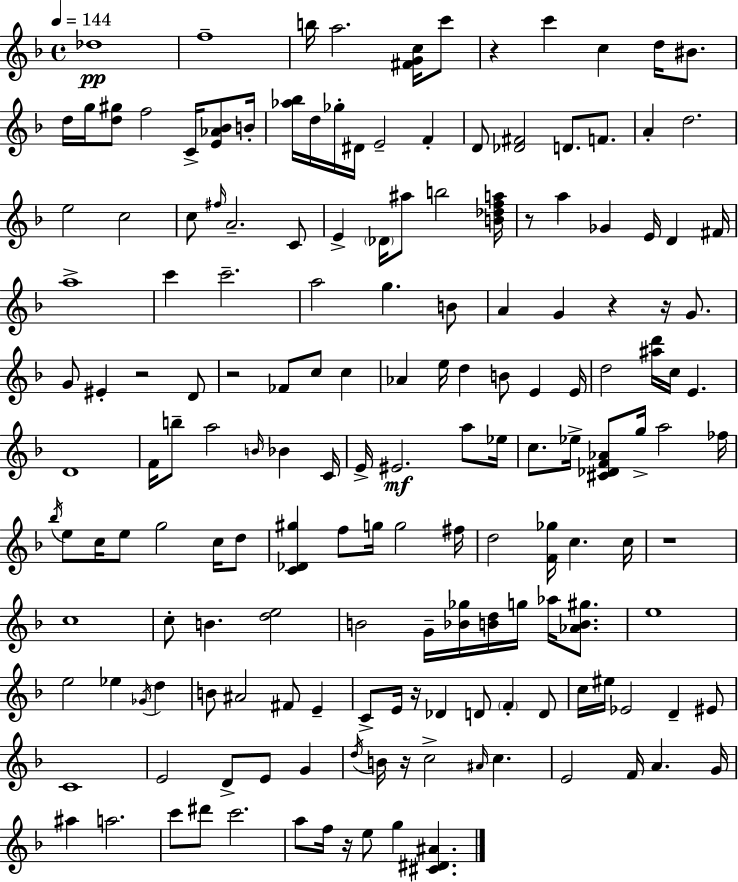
Db5/w F5/w B5/s A5/h. [F#4,G4,C5]/s C6/e R/q C6/q C5/q D5/s B#4/e. D5/s G5/s [D5,G#5]/e F5/h C4/s [E4,Ab4,Bb4]/e B4/s [Ab5,Bb5]/s D5/s Gb5/s D#4/s E4/h F4/q D4/e [Db4,F#4]/h D4/e. F4/e. A4/q D5/h. E5/h C5/h C5/e {F#5/s} A4/h. C4/e E4/q Db4/s A#5/e B5/h [B4,Db5,F5,A5]/s R/e A5/q Gb4/q E4/s D4/q F#4/s A5/w C6/q C6/h. A5/h G5/q. B4/e A4/q G4/q R/q R/s G4/e. G4/e E#4/q R/h D4/e R/h Fb4/e C5/e C5/q Ab4/q E5/s D5/q B4/e E4/q E4/s D5/h [A#5,D6]/s C5/s E4/q. D4/w F4/s B5/e A5/h {B4/s} Bb4/q C4/s E4/s E#4/h. A5/e Eb5/s C5/e. Eb5/s [C#4,Db4,F4,Ab4]/e G5/s A5/h Fb5/s {Bb5/s} E5/e C5/s E5/e G5/h C5/s D5/e [C4,Db4,G#5]/q F5/e G5/s G5/h F#5/s D5/h [F4,Gb5]/s C5/q. C5/s R/w C5/w C5/e B4/q. [D5,E5]/h B4/h G4/s [Bb4,Gb5]/s [B4,D5]/s G5/s Ab5/s [Ab4,B4,G#5]/e. E5/w E5/h Eb5/q {Gb4/s} D5/q B4/e A#4/h F#4/e E4/q C4/e E4/s R/s Db4/q D4/e F4/q D4/e C5/s E#5/s Eb4/h D4/q E#4/e C4/w E4/h D4/e E4/e G4/q {D5/s} B4/s R/s C5/h {A#4/s} C5/q. E4/h F4/s A4/q. G4/s A#5/q A5/h. C6/e D#6/e C6/h. A5/e F5/s R/s E5/e G5/q [C#4,D#4,A#4]/q.